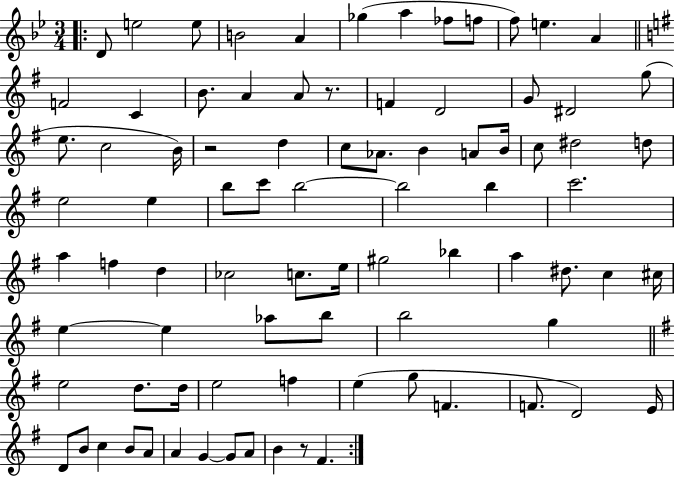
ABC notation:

X:1
T:
M:3/4
L:1/8
K:Bb
|: D =e4 =e | =B4 A2 | (_g2 a2 _f =f | f) =e3 A2 ||
K:Em
=F4 C2 | B3/2 A2 A z3/2 | =F2 D4 | G ^D4 (g |
e3/2 c4 B/2) | z4 d2 | c _A3/2 B2 =A B/2 | c ^d4 =d |
e4 e2 | b c' b4- | b4 b2 | c'6 |
a2 =f2 d2 | _c4 =c3/2 e/2 | ^g4 _b2 | a2 ^d3/2 c2 ^c/2 |
e2- e2 _a b | b4 g2 ||
K:G
e4 d3/2 d/2 | e4 =f2 | (e2 g =F3 | =F3/2 D4) E/2 |
D B c2 B A | A2 G2- G A | B2 z F3 :|